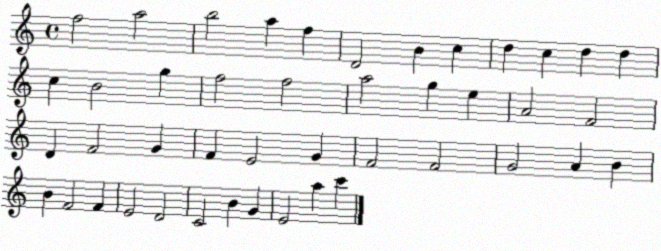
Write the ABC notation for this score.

X:1
T:
M:C
L:1/8
K:C
f4 a4 | b4 a2 f2 | D4 B2 c2 | d2 c2 d2 d2 |
c2 B4 g2 | f4 f4 | a4 g2 e2 | A4 F4 |
D2 F4 G2 | F2 E4 G2 | F4 F4 | G4 A2 B2 |
B2 F4 F2 | E4 D4 | C4 B2 G2 | E4 a2 c'2 |]